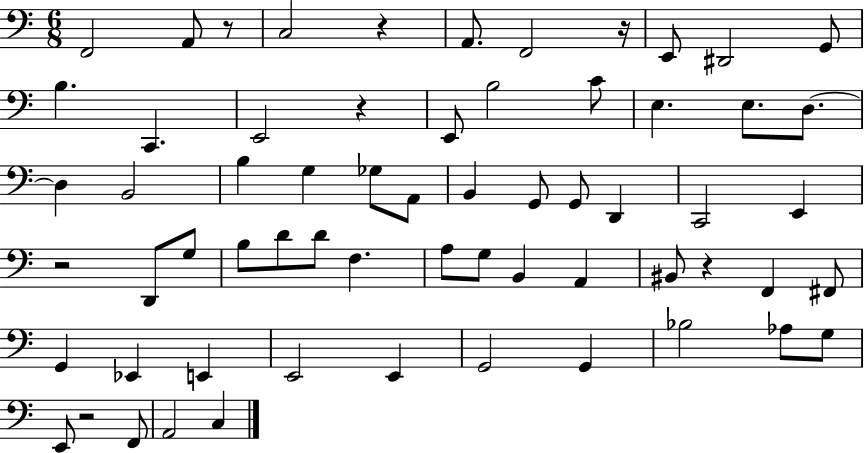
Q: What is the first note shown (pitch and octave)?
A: F2